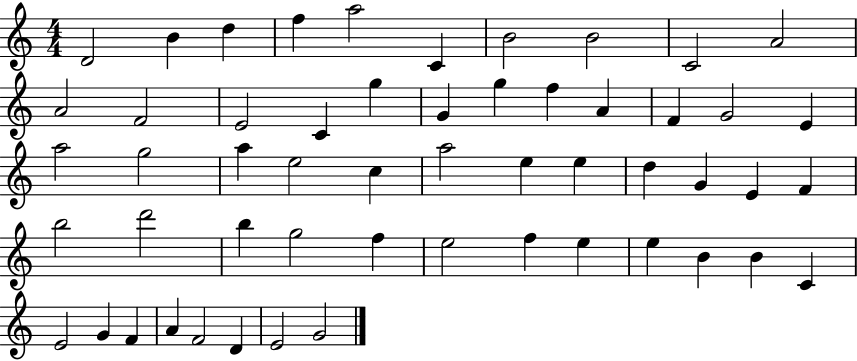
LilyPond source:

{
  \clef treble
  \numericTimeSignature
  \time 4/4
  \key c \major
  d'2 b'4 d''4 | f''4 a''2 c'4 | b'2 b'2 | c'2 a'2 | \break a'2 f'2 | e'2 c'4 g''4 | g'4 g''4 f''4 a'4 | f'4 g'2 e'4 | \break a''2 g''2 | a''4 e''2 c''4 | a''2 e''4 e''4 | d''4 g'4 e'4 f'4 | \break b''2 d'''2 | b''4 g''2 f''4 | e''2 f''4 e''4 | e''4 b'4 b'4 c'4 | \break e'2 g'4 f'4 | a'4 f'2 d'4 | e'2 g'2 | \bar "|."
}